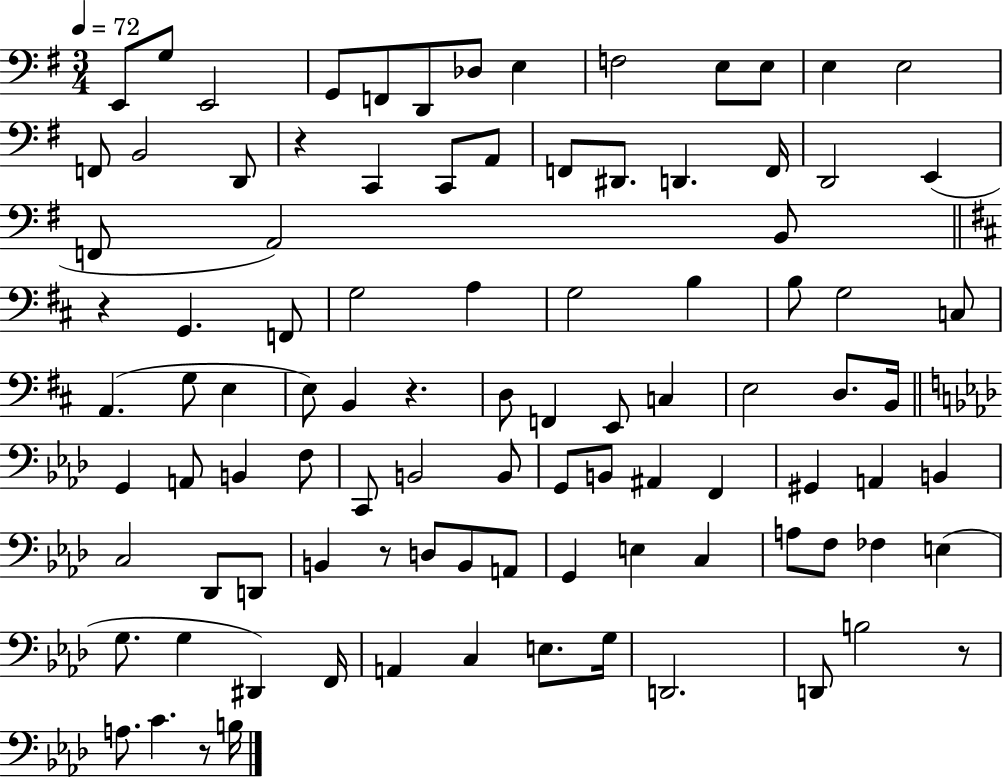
X:1
T:
M:3/4
L:1/8
Q:1/4=72
K:G clef=bass
E,, G, E,,4 | G,, =F,, D,, _D, E,2 | =F,4 E, E, | E,2 E,4 |
=F,, B,,4 D,, | z2 C,,2 C,, A,, | =F,, ^D,,3/2 =D,,3 =F,,/2 | D,,4 (E,,2 |
=F,, A,,4) B,, ||
K:D clef=bass
z2 G,,3 =F,, | G,4 A,2 | G,4 B,2 | B, G,4 =C, |
(A,,3 G, E,2 | E,) B,,2 z3 | D, =F,,2 E,, =C,2 | E,4 D,3/2 B,,/2 ||
K:Ab clef=bass
G,,2 =A,, =B,,2 F, | C,, =B,,4 =B,, | G,, =B,, ^A,,2 F,,2 | ^G,,2 =A,,2 =B,,2 |
C,4 D,, =D,, | =B,,2 z =D, =B,, =A,, | G,,2 =E,2 C,2 | =A, F, _F,2 (=E,2 |
G,3/2 G,2 ^D,,2) F,,/2 | =A,,2 C,2 =E,3/2 G,/2 | =D,,6 | =D,, =B,4 z |
=A,3/2 C3 z =B,/2 |]